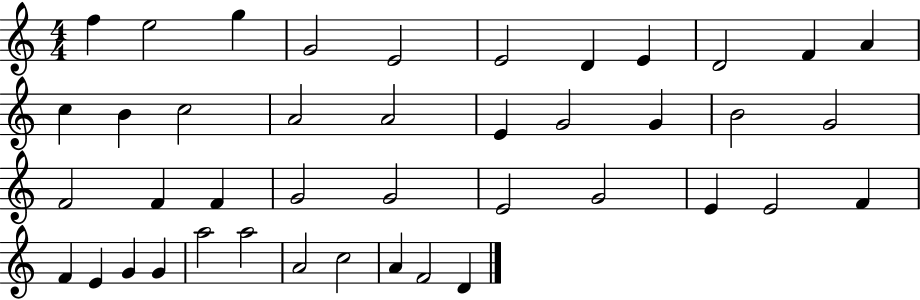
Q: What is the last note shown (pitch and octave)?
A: D4